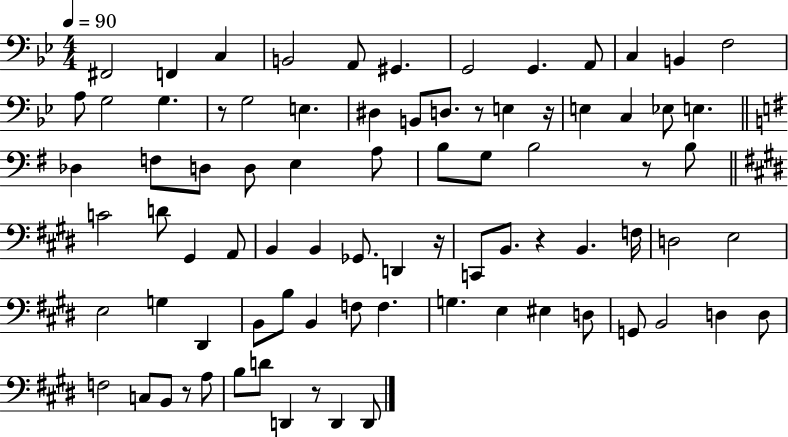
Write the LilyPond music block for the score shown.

{
  \clef bass
  \numericTimeSignature
  \time 4/4
  \key bes \major
  \tempo 4 = 90
  fis,2 f,4 c4 | b,2 a,8 gis,4. | g,2 g,4. a,8 | c4 b,4 f2 | \break a8 g2 g4. | r8 g2 e4. | dis4 b,8 d8. r8 e4 r16 | e4 c4 ees8 e4. | \break \bar "||" \break \key g \major des4 f8 d8 d8 e4 a8 | b8 g8 b2 r8 b8 | \bar "||" \break \key e \major c'2 d'8 gis,4 a,8 | b,4 b,4 ges,8. d,4 r16 | c,8 b,8. r4 b,4. f16 | d2 e2 | \break e2 g4 dis,4 | b,8 b8 b,4 f8 f4. | g4. e4 eis4 d8 | g,8 b,2 d4 d8 | \break f2 c8 b,8 r8 a8 | b8 d'8 d,4 r8 d,4 d,8 | \bar "|."
}